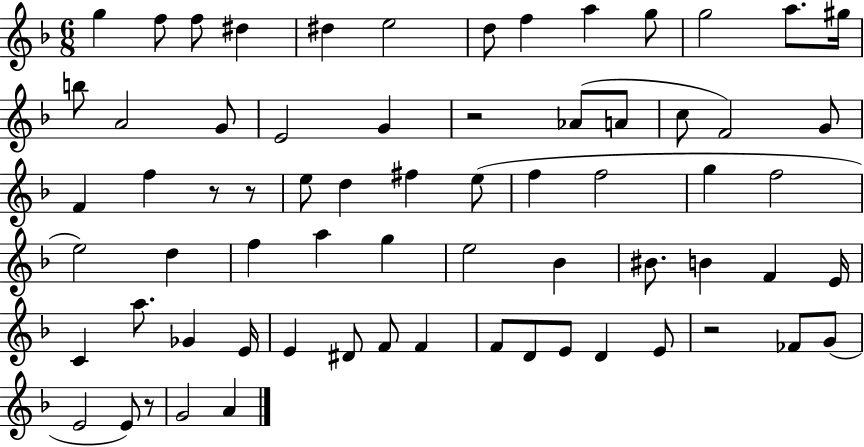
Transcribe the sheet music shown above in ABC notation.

X:1
T:
M:6/8
L:1/8
K:F
g2 f f ^d2 | ^d2 e4 | d f2 a2 g | g4 a3/2 ^g/2 |
=b A4 G | E4 G2 | z4 (_A =A | c F4) G |
F2 f2 z z | e d2 ^f2 (e | f2 f4 | g2 f4 |
e4) d2 | f2 a2 g2 | e4 B2 | ^B3/2 =B2 F2 E/2 |
C2 a3/2 _G2 E/2 | E2 ^D F F2 | F D E D2 E | z4 _F (G |
E4 E) z | G4 A2 |]